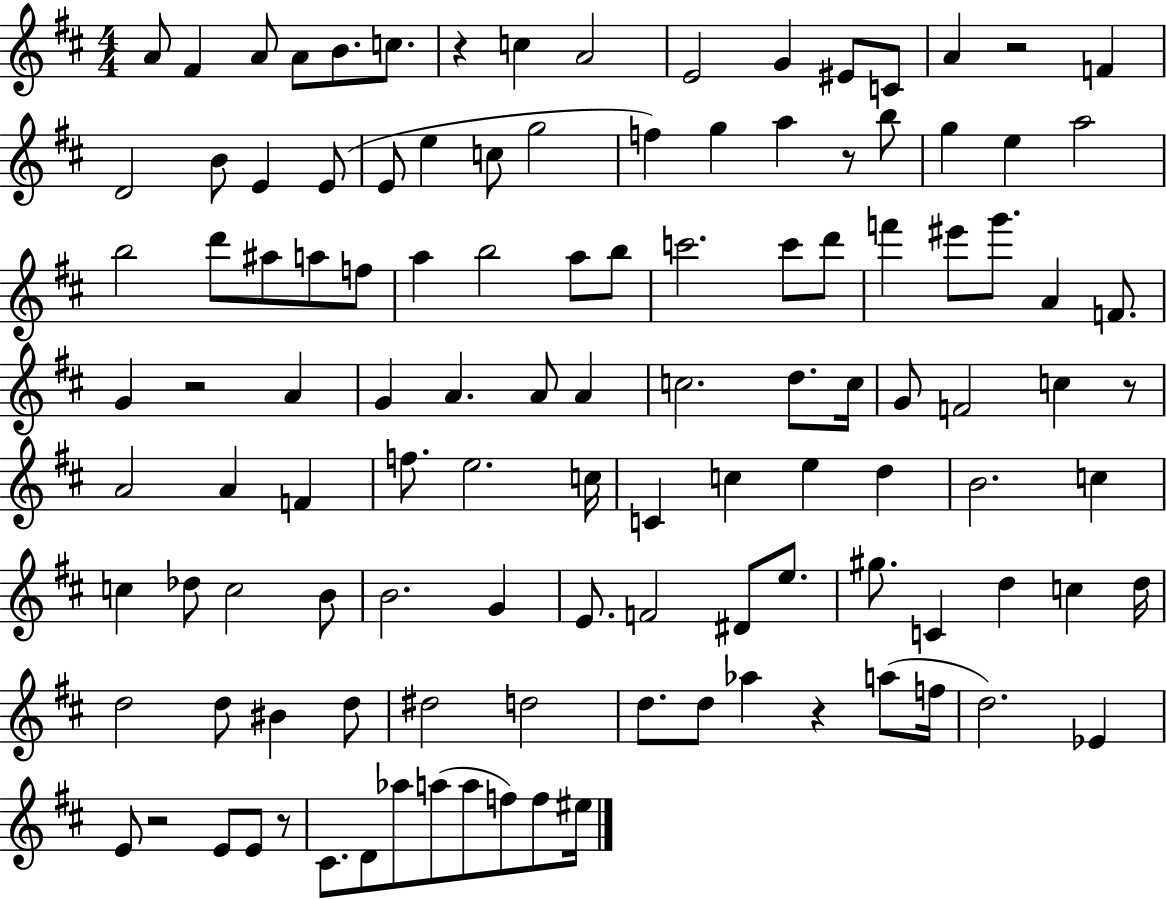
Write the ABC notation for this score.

X:1
T:
M:4/4
L:1/8
K:D
A F2 A A B3/2 =c3/2 | z2 =c2 A4 | E4 G2 ^E =C | A2 z4 =F2 |
D4 B E2 (E | E e2 =c g4 | =f2) g2 a2 z b | g2 e2 a4 |
b4 d' ^a =a =f | a2 b4 a b | =c'6 =c' d' | =f'2 ^e' g'3/2 A2 =F3/2 |
G2 z4 A2 | G2 A3 A A2 | =c6 d3/2 =c/2 | G =F4 =c2 z |
A4 A2 =F2 | =f3/2 e6 =c/2 | =C2 =c2 e2 d2 | B6 =c2 |
=c2 _d =c4 B | B6 G2 | E3/2 =F4 ^D e3/2 | ^g3/2 =C2 d2 =c2 d/2 |
d4 d ^B2 d | ^d4 =d4 | d3/2 d _a2 z2 (=a =f/2 | d6) _E2 |
E z4 E E z | C3/2 D _a (=a =a =f) =f ^e/2 |]